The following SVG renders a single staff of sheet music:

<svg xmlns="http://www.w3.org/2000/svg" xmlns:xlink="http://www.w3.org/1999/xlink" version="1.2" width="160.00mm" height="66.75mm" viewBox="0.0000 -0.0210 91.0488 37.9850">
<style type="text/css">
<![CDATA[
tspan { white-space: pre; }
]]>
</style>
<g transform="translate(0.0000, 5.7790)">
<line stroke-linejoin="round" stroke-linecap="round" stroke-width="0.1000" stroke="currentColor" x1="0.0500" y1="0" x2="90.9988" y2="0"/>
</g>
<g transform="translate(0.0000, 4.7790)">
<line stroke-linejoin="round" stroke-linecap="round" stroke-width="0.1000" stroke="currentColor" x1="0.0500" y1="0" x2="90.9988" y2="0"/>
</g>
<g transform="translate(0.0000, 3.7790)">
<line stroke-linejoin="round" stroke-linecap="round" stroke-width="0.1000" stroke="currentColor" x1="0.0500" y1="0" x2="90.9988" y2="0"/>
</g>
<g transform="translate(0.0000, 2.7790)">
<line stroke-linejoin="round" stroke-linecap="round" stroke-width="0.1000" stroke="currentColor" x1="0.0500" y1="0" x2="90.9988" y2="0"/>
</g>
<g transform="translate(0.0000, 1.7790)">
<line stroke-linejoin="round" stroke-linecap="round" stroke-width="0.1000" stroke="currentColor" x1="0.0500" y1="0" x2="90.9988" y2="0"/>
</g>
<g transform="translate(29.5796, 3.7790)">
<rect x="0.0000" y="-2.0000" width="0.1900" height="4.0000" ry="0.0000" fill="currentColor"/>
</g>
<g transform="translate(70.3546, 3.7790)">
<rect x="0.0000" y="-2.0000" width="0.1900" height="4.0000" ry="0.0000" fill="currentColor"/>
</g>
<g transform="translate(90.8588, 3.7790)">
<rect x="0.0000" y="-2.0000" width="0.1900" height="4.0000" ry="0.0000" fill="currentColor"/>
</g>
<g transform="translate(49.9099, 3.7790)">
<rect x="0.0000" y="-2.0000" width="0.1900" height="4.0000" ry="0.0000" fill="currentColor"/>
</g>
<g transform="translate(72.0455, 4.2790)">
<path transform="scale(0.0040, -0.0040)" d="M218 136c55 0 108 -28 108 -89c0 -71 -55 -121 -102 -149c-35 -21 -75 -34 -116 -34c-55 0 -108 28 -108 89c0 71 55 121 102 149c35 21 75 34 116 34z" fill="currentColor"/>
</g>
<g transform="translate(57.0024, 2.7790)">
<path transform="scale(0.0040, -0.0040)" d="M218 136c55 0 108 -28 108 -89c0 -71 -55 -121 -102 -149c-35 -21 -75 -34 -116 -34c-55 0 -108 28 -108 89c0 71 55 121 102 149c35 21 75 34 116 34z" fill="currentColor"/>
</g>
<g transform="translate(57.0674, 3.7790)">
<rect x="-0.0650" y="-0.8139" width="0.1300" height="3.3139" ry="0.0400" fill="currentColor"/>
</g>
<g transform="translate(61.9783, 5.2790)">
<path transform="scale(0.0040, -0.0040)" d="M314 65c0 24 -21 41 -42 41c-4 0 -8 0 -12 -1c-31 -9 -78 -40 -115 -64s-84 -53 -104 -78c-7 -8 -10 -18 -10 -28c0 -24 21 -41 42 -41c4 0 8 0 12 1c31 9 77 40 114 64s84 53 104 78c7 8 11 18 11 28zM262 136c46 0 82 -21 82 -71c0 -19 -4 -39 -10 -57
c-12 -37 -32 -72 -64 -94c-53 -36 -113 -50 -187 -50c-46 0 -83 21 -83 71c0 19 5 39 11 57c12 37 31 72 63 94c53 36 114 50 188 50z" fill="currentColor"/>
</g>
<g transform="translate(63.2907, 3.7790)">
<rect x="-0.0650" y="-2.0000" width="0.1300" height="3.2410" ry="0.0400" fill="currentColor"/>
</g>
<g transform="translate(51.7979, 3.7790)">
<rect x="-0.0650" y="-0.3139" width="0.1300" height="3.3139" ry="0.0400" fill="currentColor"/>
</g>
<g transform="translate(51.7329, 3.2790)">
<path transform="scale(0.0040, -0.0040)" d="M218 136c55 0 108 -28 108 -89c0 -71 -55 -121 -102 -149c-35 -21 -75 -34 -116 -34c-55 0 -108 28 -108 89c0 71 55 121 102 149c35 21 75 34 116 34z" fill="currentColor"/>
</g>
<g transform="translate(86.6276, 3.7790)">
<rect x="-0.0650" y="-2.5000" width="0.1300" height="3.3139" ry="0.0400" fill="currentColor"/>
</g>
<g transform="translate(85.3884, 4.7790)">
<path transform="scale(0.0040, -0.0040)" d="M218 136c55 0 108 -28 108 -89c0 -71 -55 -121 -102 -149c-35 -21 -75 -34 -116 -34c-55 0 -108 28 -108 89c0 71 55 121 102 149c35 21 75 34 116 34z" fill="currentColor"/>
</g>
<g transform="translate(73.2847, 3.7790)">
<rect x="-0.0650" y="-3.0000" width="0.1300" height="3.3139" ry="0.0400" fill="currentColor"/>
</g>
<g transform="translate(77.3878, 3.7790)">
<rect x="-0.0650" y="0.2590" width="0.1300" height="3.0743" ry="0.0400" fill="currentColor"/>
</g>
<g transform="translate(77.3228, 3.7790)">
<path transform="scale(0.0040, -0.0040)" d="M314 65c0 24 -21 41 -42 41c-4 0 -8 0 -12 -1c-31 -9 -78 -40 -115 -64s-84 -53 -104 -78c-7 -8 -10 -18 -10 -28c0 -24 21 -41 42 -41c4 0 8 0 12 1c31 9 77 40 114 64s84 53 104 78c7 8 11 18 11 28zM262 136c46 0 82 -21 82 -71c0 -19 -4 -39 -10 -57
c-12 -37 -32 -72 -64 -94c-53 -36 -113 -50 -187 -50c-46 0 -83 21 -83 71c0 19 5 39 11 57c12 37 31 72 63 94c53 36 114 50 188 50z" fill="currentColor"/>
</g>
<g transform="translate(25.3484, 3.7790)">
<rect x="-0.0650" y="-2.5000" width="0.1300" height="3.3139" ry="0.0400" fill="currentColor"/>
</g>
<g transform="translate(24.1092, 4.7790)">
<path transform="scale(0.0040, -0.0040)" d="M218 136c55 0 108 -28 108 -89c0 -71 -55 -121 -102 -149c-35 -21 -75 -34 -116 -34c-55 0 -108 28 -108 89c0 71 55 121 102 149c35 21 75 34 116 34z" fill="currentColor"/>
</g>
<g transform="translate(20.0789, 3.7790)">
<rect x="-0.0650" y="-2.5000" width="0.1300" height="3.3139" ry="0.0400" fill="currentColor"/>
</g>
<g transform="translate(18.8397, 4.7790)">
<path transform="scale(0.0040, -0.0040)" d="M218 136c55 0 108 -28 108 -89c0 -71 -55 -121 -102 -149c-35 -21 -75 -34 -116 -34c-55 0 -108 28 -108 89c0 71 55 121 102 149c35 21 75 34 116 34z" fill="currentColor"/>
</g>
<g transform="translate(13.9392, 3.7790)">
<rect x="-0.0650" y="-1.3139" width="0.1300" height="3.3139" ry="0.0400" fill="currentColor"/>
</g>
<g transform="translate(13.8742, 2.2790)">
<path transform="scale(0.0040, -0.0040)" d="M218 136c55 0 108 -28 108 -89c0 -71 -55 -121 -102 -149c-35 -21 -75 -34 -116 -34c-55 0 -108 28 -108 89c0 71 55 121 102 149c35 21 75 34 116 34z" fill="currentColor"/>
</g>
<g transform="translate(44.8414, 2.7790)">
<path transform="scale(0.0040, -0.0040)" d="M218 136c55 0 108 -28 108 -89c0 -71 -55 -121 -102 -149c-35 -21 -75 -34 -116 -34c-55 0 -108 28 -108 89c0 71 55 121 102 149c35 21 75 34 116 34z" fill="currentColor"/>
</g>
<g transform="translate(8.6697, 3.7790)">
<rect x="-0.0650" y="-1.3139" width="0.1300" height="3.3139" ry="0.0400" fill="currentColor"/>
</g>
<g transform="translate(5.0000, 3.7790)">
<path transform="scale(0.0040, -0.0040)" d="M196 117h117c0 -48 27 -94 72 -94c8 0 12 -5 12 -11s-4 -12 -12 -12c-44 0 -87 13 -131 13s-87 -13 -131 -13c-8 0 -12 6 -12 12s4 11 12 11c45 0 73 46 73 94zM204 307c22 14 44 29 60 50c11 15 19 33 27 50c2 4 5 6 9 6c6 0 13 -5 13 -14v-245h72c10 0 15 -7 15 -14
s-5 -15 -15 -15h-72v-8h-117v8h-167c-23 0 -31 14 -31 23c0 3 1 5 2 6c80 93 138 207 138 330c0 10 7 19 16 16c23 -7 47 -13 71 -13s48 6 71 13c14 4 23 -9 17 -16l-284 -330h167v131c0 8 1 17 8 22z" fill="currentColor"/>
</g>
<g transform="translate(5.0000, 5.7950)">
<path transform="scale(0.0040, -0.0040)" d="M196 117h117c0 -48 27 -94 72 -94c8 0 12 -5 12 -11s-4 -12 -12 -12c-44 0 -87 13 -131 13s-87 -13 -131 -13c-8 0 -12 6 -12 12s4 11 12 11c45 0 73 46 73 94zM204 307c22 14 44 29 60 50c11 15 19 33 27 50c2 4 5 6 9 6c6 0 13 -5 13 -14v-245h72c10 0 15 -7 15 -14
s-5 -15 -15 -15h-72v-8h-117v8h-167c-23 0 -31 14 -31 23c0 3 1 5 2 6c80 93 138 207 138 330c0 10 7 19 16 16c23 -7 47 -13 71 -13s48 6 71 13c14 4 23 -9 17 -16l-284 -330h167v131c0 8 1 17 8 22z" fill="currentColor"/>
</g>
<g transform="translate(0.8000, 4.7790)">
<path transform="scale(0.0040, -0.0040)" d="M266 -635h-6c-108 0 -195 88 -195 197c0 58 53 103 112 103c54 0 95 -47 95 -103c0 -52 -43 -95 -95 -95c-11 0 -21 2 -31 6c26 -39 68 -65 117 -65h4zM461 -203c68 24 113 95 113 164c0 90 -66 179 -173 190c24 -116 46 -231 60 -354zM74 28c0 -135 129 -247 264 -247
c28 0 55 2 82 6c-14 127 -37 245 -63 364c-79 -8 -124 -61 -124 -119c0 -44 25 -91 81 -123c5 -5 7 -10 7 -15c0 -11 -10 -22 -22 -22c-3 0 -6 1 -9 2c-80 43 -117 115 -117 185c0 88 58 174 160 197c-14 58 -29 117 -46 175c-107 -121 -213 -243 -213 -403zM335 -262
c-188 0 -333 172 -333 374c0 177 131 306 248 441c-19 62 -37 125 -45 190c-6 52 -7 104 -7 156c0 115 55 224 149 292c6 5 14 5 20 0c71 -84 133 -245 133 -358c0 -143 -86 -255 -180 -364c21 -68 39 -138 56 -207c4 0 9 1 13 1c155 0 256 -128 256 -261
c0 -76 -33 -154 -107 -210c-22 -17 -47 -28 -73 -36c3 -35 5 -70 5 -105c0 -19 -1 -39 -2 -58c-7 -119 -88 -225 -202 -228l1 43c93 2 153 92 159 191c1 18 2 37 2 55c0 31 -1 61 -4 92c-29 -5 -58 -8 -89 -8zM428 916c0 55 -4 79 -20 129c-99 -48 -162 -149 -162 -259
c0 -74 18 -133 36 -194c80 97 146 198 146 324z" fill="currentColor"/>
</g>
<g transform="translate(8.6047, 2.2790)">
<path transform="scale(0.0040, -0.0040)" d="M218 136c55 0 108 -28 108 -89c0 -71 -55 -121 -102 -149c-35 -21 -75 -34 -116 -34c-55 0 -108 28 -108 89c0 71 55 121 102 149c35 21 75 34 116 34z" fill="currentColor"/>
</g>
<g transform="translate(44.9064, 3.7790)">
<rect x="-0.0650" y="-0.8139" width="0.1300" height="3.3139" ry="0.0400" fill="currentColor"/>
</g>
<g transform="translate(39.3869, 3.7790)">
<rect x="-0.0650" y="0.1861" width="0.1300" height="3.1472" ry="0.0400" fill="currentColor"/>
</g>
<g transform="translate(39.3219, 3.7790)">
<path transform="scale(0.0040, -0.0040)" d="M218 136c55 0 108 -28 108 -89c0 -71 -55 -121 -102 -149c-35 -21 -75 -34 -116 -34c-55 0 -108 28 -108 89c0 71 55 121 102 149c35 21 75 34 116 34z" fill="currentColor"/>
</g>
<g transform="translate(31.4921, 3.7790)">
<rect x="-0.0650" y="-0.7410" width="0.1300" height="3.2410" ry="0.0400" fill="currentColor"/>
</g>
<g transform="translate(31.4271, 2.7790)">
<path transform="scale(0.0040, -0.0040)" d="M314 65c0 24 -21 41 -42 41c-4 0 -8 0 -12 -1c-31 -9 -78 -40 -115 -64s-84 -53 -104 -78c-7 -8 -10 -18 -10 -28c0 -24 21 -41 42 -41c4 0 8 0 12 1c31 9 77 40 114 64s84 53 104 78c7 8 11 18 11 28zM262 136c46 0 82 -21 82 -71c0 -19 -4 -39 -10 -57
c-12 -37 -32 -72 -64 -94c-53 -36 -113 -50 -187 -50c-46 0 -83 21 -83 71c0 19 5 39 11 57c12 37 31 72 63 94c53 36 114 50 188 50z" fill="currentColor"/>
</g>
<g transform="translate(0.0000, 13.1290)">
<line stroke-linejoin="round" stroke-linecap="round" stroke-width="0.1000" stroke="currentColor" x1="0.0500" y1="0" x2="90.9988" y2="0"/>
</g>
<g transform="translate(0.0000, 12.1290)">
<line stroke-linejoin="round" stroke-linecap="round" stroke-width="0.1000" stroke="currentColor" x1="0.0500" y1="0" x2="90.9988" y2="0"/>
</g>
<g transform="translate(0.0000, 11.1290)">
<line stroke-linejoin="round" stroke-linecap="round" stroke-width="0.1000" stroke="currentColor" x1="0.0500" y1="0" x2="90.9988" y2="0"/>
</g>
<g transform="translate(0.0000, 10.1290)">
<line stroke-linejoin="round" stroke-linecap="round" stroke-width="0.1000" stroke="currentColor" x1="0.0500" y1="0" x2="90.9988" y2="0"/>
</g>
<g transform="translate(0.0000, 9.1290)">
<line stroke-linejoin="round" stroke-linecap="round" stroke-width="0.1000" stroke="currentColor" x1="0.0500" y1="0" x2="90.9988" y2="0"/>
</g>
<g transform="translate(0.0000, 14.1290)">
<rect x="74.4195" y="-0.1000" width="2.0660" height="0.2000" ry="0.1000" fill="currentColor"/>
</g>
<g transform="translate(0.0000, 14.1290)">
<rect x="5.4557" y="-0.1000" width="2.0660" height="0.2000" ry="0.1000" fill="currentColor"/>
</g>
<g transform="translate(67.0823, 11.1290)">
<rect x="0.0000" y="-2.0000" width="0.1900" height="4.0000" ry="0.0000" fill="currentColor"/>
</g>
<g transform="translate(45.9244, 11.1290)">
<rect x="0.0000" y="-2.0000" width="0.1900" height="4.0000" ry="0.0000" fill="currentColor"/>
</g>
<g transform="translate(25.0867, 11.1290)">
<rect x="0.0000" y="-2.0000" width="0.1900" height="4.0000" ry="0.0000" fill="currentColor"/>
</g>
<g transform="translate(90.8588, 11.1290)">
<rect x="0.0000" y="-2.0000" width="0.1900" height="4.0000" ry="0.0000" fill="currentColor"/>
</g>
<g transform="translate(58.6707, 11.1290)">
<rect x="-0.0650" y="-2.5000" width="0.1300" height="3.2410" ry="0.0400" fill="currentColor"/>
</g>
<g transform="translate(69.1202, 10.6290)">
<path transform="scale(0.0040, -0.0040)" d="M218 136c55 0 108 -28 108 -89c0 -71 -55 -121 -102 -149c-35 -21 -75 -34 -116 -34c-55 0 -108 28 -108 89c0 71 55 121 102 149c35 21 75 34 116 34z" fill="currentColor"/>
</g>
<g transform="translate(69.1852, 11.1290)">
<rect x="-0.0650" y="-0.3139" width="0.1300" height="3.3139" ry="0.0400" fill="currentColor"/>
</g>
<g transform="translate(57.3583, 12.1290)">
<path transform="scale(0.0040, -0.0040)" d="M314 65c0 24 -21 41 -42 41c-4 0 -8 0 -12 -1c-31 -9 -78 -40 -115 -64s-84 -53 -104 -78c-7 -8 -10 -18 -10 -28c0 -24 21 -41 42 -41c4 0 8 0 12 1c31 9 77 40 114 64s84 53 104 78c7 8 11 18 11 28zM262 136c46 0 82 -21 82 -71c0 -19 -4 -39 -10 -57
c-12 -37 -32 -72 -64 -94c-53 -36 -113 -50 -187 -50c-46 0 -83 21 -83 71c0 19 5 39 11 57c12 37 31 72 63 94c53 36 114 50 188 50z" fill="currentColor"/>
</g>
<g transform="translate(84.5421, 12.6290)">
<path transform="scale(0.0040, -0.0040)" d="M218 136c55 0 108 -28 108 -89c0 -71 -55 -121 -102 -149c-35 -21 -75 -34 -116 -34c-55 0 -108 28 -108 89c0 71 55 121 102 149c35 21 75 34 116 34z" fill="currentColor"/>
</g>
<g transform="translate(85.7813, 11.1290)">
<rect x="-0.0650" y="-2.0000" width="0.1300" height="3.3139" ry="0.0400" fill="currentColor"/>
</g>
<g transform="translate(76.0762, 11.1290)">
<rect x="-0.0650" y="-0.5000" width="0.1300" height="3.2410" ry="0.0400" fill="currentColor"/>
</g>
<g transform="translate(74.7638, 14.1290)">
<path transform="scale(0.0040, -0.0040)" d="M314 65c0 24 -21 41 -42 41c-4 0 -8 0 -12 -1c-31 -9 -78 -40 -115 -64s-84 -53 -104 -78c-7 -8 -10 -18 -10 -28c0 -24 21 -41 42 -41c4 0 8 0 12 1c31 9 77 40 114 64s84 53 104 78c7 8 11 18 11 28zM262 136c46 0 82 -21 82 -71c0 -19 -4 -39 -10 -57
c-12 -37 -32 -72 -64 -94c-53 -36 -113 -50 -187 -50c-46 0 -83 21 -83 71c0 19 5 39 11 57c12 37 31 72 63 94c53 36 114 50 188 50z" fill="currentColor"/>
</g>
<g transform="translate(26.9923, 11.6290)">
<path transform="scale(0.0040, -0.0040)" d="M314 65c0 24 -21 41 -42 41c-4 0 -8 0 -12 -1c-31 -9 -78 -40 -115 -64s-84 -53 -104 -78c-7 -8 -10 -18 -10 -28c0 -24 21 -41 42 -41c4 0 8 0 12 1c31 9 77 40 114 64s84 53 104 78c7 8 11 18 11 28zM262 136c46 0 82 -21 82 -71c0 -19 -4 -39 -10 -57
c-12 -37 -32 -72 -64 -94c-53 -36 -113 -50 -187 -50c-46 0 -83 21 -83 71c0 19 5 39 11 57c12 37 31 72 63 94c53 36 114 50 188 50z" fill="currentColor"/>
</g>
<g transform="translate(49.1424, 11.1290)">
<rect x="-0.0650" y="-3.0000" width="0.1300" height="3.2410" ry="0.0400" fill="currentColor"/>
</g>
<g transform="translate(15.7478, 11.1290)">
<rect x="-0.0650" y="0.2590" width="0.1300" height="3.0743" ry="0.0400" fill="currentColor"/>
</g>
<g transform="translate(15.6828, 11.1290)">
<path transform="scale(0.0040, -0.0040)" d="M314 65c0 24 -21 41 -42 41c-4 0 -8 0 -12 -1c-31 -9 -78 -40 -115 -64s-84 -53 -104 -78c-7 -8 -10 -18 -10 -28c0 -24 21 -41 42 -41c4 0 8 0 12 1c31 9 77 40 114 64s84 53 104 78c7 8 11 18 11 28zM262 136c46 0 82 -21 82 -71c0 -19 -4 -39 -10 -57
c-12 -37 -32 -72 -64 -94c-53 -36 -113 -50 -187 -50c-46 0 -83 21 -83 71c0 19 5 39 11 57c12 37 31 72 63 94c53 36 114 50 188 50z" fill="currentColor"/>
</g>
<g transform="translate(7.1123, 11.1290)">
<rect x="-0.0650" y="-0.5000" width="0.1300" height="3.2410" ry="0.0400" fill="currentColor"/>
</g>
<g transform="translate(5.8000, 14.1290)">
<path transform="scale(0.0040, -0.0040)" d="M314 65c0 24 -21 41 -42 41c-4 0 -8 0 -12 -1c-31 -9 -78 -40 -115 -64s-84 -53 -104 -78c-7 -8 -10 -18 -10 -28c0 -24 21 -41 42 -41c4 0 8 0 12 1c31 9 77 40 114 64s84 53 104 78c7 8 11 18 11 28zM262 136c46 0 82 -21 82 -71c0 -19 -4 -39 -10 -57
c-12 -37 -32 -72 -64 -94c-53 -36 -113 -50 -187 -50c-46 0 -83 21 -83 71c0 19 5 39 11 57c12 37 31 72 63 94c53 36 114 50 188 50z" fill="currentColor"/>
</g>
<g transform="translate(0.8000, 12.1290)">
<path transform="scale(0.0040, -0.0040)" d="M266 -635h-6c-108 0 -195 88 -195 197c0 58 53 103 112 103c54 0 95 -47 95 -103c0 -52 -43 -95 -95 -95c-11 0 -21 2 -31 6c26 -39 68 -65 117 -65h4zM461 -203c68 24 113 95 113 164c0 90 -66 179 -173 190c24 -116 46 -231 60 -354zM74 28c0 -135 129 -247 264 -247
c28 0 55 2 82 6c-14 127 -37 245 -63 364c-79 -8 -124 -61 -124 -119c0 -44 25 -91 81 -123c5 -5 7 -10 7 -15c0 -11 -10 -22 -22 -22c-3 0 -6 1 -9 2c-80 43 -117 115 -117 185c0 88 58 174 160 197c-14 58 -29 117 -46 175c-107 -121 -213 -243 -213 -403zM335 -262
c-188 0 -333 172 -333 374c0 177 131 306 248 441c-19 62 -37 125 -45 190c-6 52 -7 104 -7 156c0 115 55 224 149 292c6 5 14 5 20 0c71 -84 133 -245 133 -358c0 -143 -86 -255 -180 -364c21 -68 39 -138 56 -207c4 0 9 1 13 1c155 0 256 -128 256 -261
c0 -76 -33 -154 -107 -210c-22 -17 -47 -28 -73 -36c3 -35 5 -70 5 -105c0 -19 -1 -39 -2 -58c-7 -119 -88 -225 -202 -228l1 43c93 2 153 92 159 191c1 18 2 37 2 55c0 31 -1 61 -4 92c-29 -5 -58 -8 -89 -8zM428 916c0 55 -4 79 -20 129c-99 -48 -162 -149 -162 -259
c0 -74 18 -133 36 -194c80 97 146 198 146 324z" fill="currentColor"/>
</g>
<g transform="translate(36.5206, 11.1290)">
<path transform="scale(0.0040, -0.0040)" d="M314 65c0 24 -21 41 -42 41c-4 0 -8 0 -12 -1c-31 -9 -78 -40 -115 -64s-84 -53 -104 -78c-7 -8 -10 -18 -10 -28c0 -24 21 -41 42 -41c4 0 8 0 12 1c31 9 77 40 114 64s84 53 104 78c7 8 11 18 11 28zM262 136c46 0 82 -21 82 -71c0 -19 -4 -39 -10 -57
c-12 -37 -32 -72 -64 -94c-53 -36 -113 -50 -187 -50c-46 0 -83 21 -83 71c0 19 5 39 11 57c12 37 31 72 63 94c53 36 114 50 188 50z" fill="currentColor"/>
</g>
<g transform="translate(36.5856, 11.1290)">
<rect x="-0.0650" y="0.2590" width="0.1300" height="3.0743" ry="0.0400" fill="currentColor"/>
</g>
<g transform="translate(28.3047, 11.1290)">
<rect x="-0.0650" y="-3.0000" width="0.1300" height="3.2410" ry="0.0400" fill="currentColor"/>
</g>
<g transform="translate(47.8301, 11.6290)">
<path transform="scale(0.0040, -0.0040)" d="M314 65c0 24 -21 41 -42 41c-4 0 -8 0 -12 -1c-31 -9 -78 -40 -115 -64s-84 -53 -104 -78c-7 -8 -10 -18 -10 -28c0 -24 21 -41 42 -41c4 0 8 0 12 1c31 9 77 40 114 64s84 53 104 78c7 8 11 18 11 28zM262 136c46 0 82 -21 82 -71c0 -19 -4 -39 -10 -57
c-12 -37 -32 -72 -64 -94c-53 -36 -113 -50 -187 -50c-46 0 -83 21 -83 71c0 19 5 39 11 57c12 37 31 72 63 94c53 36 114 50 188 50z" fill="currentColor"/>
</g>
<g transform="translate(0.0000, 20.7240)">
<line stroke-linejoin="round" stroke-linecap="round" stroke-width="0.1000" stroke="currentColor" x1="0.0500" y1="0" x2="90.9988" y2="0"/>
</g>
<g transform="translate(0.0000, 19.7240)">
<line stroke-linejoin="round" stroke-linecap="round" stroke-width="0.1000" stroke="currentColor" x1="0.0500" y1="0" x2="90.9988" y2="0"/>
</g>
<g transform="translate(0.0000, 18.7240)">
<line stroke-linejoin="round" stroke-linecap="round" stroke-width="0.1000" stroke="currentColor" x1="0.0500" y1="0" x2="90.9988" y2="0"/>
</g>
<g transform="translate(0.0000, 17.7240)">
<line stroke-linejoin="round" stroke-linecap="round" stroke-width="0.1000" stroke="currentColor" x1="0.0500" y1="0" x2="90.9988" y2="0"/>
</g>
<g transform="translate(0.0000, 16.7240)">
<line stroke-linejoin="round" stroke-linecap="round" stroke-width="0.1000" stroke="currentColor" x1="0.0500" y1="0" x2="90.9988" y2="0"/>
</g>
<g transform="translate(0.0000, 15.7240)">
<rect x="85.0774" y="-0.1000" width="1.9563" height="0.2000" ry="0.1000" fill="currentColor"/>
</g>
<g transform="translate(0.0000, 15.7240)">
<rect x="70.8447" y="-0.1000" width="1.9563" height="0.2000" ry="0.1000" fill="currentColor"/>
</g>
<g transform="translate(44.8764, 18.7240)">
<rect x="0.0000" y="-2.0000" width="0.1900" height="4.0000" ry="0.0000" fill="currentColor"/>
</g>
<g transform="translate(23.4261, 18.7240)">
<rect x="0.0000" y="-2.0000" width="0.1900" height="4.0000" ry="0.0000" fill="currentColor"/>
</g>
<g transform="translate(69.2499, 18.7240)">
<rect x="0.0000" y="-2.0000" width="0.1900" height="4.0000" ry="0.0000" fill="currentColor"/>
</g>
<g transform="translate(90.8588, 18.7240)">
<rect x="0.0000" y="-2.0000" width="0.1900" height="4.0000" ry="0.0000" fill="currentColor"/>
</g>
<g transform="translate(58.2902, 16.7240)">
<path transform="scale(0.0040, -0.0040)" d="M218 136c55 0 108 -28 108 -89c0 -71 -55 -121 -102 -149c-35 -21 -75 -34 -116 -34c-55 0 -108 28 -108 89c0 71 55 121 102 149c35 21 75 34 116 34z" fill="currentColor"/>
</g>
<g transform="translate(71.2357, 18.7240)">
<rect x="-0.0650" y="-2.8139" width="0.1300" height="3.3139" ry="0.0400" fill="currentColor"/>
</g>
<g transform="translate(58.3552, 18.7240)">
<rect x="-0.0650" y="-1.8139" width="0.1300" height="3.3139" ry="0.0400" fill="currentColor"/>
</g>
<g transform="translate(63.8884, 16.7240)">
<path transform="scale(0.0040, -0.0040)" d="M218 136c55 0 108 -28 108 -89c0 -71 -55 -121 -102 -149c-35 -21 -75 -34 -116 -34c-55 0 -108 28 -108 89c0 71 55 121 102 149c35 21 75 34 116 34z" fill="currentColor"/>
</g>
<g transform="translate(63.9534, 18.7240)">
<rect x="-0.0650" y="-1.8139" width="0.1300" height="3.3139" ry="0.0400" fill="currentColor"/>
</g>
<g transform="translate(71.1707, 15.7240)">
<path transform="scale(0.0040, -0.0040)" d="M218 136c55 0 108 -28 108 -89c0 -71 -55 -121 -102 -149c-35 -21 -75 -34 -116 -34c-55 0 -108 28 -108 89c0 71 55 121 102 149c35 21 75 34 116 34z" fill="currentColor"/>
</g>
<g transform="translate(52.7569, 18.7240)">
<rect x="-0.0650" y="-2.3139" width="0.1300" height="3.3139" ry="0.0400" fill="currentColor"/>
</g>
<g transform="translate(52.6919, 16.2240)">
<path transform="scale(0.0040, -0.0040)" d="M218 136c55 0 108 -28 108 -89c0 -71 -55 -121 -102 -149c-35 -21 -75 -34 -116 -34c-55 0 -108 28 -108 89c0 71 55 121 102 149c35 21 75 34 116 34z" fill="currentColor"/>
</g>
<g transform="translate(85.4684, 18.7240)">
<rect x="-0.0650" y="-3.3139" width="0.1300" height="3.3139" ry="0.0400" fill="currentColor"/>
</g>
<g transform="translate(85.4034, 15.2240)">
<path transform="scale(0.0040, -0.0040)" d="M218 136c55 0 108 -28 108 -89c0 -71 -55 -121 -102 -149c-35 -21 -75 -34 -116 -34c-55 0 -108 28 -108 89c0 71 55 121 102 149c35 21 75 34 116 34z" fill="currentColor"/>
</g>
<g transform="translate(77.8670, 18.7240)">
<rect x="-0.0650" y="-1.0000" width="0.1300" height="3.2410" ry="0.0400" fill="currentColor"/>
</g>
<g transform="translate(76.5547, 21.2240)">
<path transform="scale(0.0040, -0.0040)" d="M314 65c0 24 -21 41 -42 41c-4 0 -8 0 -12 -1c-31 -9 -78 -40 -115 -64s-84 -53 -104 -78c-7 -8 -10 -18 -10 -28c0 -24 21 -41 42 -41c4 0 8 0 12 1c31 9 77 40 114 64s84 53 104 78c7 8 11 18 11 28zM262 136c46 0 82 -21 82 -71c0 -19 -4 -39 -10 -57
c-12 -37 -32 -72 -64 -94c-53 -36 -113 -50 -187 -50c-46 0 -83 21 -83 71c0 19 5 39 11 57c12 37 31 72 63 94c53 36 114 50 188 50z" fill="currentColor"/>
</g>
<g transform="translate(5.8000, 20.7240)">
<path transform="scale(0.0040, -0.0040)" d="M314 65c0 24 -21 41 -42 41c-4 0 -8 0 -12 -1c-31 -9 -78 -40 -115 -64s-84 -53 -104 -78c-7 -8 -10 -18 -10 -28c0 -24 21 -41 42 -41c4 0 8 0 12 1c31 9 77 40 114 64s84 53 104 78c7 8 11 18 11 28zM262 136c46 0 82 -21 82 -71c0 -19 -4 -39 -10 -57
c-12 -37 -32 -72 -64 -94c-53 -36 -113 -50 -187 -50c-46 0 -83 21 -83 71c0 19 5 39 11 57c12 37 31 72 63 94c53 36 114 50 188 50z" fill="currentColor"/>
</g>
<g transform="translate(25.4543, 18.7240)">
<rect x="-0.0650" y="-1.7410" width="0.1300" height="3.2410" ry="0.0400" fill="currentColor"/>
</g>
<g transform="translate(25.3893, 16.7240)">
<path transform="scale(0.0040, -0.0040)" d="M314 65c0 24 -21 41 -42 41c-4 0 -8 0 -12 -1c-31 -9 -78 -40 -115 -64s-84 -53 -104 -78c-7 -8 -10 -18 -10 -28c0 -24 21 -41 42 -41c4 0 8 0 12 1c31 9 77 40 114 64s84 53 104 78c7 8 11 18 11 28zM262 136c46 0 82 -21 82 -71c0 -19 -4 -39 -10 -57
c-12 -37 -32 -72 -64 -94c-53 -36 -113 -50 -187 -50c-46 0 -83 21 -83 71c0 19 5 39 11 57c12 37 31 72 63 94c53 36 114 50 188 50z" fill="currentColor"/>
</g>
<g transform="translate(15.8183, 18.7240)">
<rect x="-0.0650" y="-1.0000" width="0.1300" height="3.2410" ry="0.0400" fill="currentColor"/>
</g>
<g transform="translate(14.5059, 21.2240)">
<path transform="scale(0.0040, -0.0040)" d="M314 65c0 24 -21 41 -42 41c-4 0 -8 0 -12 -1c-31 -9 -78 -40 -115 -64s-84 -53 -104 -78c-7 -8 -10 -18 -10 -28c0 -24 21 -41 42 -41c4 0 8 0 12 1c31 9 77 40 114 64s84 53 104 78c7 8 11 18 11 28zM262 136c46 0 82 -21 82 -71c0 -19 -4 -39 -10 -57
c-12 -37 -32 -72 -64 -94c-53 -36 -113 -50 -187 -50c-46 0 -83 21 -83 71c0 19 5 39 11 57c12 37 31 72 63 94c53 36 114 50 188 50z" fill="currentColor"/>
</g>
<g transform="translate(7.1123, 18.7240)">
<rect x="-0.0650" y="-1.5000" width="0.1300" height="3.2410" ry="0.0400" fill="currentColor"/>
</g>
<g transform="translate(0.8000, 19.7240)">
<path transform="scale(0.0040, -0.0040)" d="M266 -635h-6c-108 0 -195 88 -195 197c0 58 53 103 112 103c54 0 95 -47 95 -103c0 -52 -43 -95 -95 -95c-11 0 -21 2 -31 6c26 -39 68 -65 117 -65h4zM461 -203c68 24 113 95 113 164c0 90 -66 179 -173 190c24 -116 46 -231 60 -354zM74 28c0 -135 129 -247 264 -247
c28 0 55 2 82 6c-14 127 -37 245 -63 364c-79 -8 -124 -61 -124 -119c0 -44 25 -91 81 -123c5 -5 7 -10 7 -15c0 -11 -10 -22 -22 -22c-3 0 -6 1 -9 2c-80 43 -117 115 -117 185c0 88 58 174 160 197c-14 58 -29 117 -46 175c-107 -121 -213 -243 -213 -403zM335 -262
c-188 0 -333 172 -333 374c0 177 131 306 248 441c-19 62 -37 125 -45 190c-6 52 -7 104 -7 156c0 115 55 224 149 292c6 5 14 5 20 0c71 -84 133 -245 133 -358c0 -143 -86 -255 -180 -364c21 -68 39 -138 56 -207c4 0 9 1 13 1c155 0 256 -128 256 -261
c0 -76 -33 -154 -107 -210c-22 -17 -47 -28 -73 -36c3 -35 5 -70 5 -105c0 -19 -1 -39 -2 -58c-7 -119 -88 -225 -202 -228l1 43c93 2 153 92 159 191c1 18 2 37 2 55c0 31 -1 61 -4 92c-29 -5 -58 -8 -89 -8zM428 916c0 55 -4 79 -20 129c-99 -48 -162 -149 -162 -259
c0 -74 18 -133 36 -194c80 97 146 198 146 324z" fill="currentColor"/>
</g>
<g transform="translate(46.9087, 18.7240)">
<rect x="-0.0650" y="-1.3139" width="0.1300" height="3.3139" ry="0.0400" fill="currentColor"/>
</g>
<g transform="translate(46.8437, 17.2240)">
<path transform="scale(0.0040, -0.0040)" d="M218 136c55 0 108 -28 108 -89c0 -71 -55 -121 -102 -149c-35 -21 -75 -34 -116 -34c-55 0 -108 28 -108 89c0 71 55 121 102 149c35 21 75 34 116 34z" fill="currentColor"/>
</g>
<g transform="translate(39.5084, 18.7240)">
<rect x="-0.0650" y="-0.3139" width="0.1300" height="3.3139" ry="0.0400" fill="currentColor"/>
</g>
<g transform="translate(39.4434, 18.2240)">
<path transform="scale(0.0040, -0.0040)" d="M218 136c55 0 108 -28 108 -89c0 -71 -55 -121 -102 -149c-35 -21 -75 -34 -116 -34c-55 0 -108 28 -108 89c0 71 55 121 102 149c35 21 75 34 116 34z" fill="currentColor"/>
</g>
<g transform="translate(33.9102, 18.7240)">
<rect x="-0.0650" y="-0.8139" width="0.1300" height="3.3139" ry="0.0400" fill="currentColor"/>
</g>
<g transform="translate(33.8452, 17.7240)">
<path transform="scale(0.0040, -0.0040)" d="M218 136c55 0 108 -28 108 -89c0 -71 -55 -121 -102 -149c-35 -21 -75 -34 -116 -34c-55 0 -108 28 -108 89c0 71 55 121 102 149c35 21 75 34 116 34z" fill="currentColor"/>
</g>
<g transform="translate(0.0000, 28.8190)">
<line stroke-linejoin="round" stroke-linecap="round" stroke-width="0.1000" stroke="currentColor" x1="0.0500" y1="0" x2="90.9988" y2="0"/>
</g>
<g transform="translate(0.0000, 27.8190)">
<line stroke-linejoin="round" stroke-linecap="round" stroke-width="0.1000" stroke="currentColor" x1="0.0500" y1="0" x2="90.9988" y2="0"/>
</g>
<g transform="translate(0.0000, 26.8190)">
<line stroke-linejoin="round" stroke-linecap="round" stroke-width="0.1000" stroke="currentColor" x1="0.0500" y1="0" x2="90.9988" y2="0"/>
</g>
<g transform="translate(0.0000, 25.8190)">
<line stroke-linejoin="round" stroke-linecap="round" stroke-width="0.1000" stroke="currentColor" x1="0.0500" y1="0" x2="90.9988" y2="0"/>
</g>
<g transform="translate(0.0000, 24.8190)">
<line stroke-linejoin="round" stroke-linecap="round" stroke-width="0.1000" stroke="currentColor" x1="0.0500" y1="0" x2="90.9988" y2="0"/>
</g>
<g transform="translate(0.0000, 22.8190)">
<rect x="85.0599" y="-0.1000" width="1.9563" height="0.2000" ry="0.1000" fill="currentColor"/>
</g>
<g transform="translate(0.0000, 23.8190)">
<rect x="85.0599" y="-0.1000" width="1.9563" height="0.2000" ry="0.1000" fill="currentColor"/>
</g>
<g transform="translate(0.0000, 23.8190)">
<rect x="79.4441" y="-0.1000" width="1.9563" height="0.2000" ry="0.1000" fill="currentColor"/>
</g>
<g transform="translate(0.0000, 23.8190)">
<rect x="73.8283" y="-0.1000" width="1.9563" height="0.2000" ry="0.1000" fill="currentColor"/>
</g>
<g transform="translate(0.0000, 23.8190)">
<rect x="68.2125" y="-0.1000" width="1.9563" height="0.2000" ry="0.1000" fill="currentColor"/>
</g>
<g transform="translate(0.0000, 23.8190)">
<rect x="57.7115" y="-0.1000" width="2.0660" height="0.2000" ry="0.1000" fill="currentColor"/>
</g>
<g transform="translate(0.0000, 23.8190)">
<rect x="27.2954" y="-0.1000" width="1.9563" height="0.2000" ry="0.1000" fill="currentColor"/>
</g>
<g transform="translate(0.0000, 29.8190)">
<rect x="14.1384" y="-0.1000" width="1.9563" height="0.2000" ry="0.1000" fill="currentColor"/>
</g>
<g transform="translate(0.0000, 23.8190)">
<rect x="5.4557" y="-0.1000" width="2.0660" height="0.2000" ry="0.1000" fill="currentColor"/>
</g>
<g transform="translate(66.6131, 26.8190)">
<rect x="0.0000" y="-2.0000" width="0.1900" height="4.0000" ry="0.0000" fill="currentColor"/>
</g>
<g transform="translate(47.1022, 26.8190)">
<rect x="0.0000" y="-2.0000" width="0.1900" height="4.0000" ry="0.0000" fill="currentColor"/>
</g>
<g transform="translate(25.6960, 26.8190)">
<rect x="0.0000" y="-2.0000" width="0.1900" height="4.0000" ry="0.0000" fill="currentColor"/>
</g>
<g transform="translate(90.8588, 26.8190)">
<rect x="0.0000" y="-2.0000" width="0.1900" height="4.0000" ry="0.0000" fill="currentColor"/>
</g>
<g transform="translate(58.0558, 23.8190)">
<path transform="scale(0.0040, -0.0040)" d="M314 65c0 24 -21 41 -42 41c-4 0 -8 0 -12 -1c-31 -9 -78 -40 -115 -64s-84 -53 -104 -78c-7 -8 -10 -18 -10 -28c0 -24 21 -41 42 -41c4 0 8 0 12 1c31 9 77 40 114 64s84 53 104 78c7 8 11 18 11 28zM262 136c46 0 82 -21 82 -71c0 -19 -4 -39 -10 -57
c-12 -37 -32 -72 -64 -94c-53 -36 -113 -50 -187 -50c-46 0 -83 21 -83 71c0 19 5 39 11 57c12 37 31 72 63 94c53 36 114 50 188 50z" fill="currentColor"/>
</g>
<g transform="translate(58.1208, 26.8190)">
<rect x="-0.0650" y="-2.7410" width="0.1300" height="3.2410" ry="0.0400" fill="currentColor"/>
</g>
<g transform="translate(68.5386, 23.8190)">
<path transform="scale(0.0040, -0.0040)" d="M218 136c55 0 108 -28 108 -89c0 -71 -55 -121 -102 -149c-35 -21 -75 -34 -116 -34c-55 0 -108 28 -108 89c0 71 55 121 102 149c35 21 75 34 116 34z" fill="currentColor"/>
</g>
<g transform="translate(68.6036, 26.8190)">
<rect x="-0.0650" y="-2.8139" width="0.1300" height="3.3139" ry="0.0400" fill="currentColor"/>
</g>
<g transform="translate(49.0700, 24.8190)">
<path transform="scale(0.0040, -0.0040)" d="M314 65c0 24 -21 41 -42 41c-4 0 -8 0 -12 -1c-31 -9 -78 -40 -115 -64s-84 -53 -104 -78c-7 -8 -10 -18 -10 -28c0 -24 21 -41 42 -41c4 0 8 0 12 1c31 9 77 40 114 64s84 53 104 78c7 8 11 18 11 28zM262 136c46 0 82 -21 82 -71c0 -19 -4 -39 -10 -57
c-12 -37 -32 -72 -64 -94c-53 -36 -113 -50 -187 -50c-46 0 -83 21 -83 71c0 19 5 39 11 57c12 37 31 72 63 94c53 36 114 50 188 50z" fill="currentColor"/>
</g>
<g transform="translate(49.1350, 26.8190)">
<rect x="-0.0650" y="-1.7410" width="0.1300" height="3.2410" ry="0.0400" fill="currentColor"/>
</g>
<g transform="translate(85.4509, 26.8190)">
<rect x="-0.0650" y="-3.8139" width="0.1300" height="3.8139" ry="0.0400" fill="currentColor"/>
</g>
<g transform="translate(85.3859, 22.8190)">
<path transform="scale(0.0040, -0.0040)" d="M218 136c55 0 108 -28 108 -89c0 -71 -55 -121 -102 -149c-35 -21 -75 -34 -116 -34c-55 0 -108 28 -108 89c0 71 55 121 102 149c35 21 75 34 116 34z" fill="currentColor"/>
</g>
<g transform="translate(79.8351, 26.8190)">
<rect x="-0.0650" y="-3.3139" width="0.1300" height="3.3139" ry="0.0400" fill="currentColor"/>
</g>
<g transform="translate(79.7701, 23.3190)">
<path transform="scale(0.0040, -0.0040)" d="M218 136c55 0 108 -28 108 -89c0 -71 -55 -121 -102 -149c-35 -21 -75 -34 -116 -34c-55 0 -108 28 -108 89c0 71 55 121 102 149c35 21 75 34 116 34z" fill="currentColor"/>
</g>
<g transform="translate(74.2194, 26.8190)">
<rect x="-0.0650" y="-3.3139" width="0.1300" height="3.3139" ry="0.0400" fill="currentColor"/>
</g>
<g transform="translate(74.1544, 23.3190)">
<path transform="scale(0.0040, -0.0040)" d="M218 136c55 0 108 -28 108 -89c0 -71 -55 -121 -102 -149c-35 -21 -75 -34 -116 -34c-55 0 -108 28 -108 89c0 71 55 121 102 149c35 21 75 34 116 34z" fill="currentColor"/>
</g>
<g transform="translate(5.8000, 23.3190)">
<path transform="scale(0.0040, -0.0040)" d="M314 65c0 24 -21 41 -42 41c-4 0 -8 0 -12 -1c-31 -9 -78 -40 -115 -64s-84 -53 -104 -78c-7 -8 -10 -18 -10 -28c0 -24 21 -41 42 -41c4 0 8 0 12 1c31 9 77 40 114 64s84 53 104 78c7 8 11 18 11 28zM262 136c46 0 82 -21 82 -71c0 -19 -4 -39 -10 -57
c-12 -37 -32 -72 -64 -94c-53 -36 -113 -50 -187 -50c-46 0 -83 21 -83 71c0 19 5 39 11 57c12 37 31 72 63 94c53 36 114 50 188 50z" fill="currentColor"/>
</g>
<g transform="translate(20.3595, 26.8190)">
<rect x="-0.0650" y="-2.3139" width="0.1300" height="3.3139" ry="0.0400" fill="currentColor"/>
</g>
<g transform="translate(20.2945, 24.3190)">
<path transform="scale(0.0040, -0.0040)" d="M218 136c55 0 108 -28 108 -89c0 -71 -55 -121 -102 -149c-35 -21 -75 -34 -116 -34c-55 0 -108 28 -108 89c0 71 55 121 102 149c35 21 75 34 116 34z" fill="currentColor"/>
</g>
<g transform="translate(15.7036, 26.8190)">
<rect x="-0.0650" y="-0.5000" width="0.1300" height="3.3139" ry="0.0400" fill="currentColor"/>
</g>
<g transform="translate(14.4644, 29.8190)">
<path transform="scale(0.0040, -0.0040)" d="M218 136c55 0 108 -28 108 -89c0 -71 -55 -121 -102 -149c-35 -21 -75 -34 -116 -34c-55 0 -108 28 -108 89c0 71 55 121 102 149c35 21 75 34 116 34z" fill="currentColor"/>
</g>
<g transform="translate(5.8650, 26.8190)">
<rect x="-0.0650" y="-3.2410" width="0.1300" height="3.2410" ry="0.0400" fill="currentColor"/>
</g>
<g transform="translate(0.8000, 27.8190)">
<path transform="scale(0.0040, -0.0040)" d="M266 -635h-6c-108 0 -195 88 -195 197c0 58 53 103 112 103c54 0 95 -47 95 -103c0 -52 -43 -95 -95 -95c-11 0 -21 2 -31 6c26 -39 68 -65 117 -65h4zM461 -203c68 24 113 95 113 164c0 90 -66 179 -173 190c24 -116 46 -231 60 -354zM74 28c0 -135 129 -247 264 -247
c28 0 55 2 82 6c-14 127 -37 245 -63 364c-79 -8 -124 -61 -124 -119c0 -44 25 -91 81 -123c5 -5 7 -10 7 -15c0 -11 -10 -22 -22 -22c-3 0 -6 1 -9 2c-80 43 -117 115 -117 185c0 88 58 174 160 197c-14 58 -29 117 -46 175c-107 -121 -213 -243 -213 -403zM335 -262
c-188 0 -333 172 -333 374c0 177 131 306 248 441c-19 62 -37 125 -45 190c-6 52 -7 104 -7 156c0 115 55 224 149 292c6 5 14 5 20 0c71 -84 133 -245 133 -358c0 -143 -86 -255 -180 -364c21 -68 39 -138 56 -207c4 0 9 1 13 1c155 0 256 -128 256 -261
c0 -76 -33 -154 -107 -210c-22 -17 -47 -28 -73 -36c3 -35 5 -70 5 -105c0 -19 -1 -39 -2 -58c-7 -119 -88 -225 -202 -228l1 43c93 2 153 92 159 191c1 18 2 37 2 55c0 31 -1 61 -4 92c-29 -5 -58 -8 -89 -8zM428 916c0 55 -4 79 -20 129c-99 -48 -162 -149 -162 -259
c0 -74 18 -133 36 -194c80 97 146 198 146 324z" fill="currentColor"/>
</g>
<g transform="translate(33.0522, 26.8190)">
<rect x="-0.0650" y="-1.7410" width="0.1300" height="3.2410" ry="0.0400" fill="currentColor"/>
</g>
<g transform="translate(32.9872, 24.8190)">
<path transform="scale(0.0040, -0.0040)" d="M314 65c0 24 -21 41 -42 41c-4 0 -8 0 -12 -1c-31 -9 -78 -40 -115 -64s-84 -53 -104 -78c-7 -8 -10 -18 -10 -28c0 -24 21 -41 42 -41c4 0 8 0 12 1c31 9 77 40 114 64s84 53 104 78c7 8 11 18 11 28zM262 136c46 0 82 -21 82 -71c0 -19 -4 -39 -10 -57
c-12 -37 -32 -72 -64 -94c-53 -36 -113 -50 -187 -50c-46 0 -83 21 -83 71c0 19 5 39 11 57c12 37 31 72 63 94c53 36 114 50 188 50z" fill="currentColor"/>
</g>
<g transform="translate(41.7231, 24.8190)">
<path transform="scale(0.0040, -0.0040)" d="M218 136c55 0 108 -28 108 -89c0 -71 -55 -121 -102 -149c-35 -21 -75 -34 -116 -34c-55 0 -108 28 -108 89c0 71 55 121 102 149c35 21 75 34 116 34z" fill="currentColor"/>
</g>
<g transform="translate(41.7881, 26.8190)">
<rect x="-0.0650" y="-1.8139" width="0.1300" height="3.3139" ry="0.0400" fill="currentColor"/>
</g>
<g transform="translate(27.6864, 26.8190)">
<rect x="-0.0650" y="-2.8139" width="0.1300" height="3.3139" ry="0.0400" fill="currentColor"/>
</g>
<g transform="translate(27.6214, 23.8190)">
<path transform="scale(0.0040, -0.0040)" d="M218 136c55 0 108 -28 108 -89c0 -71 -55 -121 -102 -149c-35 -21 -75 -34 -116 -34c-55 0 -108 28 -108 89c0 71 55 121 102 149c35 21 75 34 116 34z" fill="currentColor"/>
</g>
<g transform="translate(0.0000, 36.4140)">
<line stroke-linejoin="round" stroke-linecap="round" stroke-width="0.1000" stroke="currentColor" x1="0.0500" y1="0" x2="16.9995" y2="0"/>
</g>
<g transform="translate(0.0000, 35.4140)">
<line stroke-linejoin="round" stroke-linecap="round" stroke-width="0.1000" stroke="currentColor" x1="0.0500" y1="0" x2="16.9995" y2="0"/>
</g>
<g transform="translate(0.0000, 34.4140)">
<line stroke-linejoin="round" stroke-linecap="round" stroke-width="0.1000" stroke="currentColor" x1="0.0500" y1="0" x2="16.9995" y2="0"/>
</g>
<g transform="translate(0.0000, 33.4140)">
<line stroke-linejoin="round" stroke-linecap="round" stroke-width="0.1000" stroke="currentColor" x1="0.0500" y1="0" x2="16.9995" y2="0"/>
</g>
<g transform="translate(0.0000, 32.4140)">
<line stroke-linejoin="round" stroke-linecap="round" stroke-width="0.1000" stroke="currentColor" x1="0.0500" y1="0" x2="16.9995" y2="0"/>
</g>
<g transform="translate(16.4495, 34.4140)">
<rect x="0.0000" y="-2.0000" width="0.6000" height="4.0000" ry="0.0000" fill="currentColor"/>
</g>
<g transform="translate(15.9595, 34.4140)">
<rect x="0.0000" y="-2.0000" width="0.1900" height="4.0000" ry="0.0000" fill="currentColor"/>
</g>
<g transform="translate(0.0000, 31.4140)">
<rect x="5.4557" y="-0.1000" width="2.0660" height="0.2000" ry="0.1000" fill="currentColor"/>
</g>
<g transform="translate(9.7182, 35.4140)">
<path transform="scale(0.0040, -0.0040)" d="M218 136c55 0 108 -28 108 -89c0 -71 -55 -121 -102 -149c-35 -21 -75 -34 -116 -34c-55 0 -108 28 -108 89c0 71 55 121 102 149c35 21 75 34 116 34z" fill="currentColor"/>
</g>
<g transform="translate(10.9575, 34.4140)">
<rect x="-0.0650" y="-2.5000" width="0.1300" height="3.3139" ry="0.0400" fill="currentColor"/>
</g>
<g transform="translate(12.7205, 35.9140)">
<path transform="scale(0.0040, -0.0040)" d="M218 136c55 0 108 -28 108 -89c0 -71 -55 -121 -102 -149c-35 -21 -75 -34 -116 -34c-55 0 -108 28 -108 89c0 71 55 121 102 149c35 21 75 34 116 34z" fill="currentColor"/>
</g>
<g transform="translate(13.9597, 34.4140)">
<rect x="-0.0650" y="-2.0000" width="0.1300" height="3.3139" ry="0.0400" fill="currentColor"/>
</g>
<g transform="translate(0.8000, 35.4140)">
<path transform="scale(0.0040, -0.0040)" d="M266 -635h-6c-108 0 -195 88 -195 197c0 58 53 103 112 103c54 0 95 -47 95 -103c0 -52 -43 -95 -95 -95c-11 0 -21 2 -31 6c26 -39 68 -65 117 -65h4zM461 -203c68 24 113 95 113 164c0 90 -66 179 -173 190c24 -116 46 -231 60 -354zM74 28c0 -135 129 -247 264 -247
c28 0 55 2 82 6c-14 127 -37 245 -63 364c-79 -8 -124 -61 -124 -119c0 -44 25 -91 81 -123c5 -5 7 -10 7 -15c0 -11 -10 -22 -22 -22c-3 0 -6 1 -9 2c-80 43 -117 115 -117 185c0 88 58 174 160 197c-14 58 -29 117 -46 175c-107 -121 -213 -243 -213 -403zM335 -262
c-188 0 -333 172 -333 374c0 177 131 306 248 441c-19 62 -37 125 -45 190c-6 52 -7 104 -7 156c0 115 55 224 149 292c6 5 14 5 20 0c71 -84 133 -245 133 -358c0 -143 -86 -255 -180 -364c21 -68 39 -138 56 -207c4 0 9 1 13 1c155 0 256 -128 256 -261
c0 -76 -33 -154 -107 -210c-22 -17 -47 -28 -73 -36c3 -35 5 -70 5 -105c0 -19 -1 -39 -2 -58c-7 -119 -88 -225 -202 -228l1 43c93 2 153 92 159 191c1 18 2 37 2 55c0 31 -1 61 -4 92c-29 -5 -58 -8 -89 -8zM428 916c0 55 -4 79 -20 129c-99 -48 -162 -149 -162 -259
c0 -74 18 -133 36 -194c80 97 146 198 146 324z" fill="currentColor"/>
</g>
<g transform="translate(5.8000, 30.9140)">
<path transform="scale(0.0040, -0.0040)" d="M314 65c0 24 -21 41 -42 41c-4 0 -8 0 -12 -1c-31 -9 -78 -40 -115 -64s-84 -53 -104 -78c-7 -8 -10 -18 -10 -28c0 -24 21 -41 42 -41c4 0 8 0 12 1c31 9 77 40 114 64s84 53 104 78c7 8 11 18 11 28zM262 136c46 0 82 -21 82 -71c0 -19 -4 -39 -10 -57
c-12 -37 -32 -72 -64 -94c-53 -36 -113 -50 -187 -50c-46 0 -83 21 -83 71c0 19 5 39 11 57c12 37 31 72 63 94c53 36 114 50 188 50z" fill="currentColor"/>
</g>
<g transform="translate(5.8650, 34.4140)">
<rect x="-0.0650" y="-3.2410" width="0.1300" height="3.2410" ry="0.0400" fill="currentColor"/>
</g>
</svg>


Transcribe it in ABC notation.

X:1
T:
M:4/4
L:1/8
K:C
e2 e2 G2 G2 | d4 B2 d2 | c2 d2 F4 | A2 B4 G2 |
C4 B4 | A4 B4 | A4 G4 | c2 C4 F2 |
E4 D4 | f4 d2 c2 | e2 g2 f2 f2 | a2 D4 b2 |
b4 C2 g2 | a2 f4 f2 | f4 a4 | a2 b2 b2 c'2 |
b4 G2 F2 |]